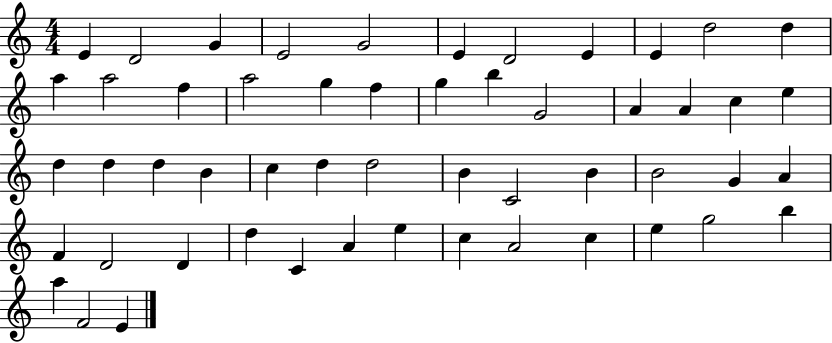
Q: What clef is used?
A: treble